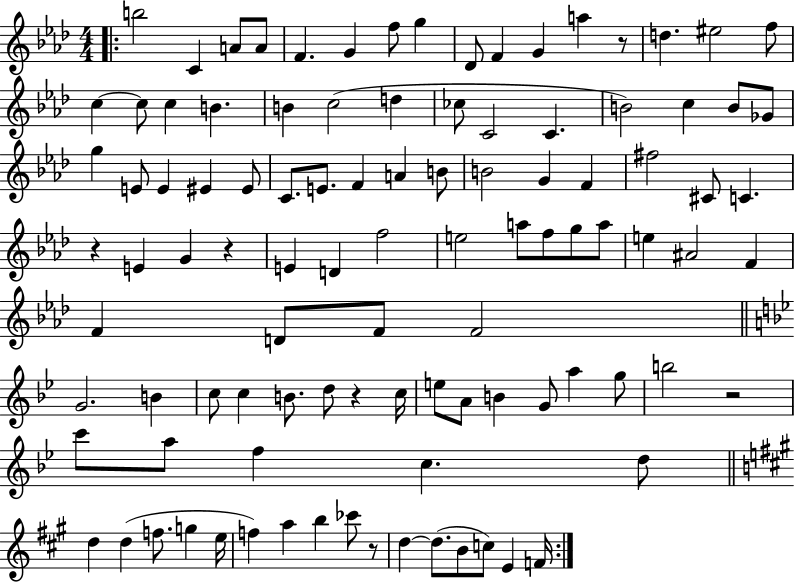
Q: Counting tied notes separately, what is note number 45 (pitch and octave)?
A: C4